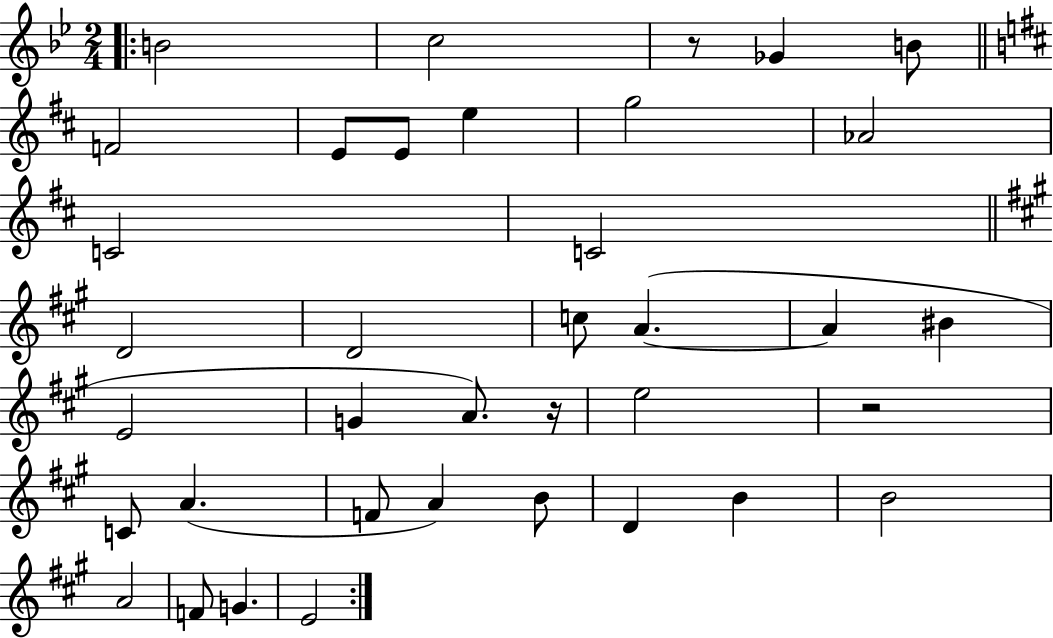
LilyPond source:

{
  \clef treble
  \numericTimeSignature
  \time 2/4
  \key bes \major
  \repeat volta 2 { \bar ".|:" b'2 | c''2 | r8 ges'4 b'8 | \bar "||" \break \key d \major f'2 | e'8 e'8 e''4 | g''2 | aes'2 | \break c'2 | c'2 | \bar "||" \break \key a \major d'2 | d'2 | c''8 a'4.~( | a'4 bis'4 | \break e'2 | g'4 a'8.) r16 | e''2 | r2 | \break c'8 a'4.( | f'8 a'4) b'8 | d'4 b'4 | b'2 | \break a'2 | f'8 g'4. | e'2 | }
}